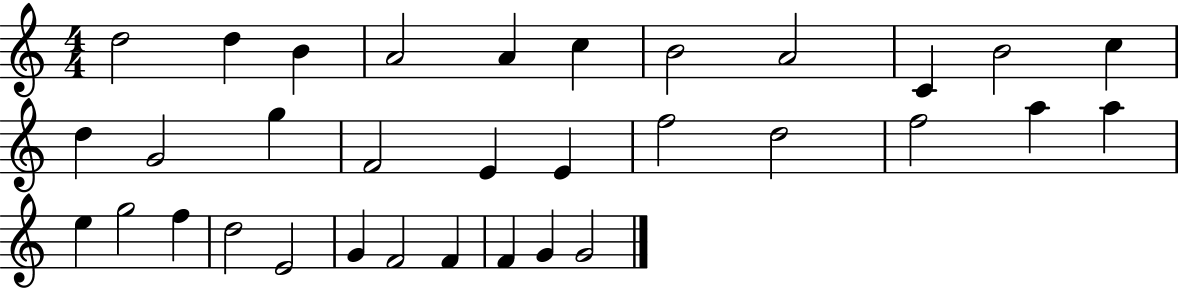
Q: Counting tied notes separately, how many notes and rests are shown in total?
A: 33